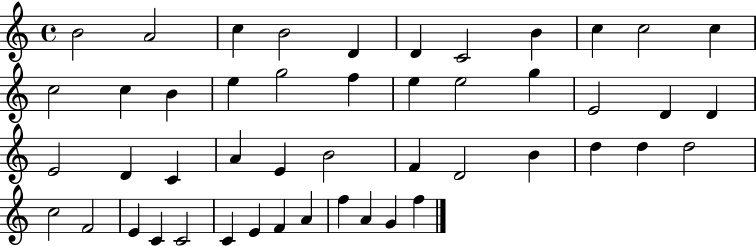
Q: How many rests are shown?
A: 0